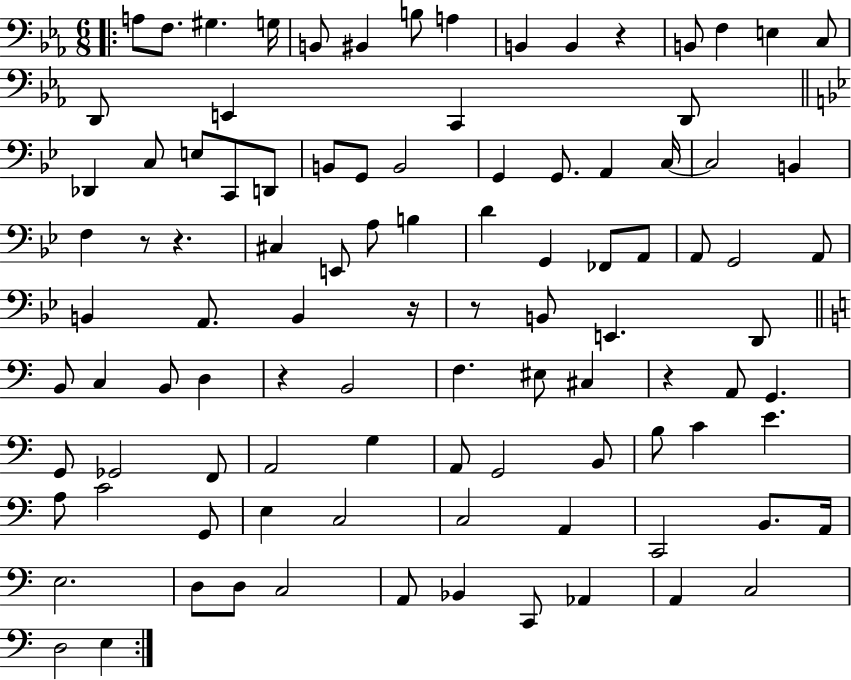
A3/e F3/e. G#3/q. G3/s B2/e B#2/q B3/e A3/q B2/q B2/q R/q B2/e F3/q E3/q C3/e D2/e E2/q C2/q D2/e Db2/q C3/e E3/e C2/e D2/e B2/e G2/e B2/h G2/q G2/e. A2/q C3/s C3/h B2/q F3/q R/e R/q. C#3/q E2/e A3/e B3/q D4/q G2/q Fb2/e A2/e A2/e G2/h A2/e B2/q A2/e. B2/q R/s R/e B2/e E2/q. D2/e B2/e C3/q B2/e D3/q R/q B2/h F3/q. E#3/e C#3/q R/q A2/e G2/q. G2/e Gb2/h F2/e A2/h G3/q A2/e G2/h B2/e B3/e C4/q E4/q. A3/e C4/h G2/e E3/q C3/h C3/h A2/q C2/h B2/e. A2/s E3/h. D3/e D3/e C3/h A2/e Bb2/q C2/e Ab2/q A2/q C3/h D3/h E3/q